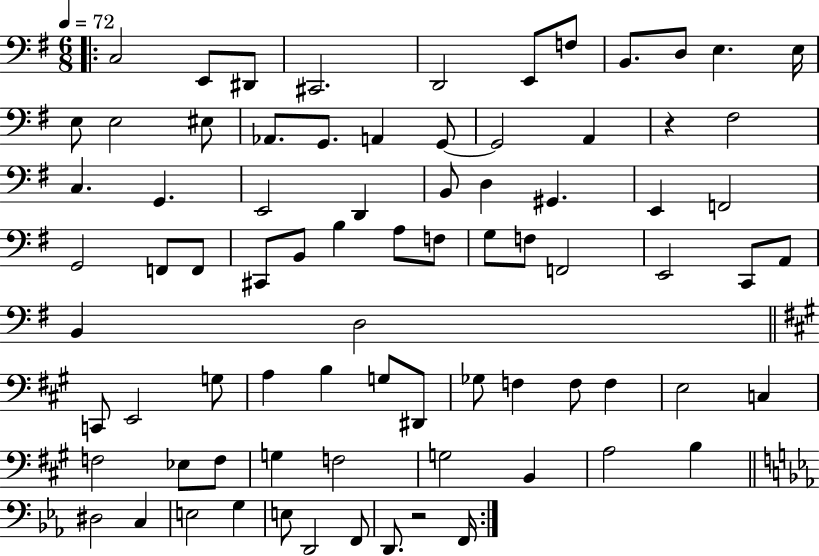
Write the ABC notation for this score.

X:1
T:
M:6/8
L:1/8
Q:1/4=72
K:G clef=bass
|: C,4 E,, ^D,, | ^C,,6 | D,,4 E,, =F, | B,,3/2 D, E,3 E,/2 |
E, E,4 ^E, | _A,,3/2 G,,3/2 =A,,2 G,,- | G,,4 A,,2 | z2 F,4 |
C,3 G,,3 | E,,4 D,,2 | B,, D,2 ^G,,3 | E,,2 =F,,4 |
G,,4 =F,, =F,, | ^C,, B,, B,2 A, =F, | G, =F, =F,,4 | E,,4 C,, A,, |
B,,2 D,4 ||
K:A clef=bass
=C,, E,,4 =G, | A,2 B,2 =G, ^D,, | _G, =F,2 =F, =F,2 | E,4 =C,2 |
=F,4 _E, =F, | =G,2 =F,4 | =G,4 B,,2 | A,4 B,2 ||
K:Cm clef=bass
^D,4 C,2 | =E,4 G,2 | =E, D,,4 F,, | D,,3/2 z4 F,,/2 :|